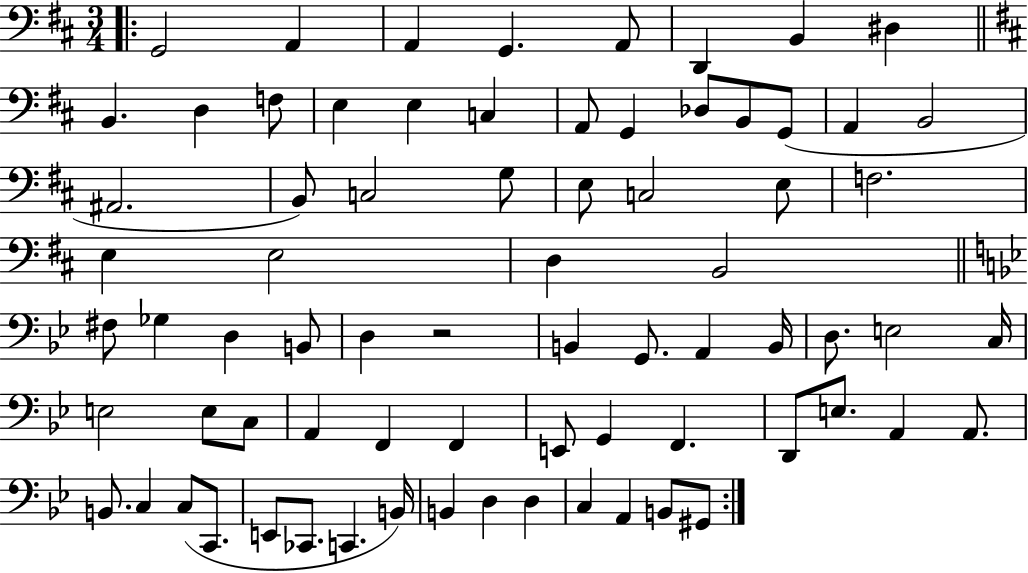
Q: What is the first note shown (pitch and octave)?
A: G2